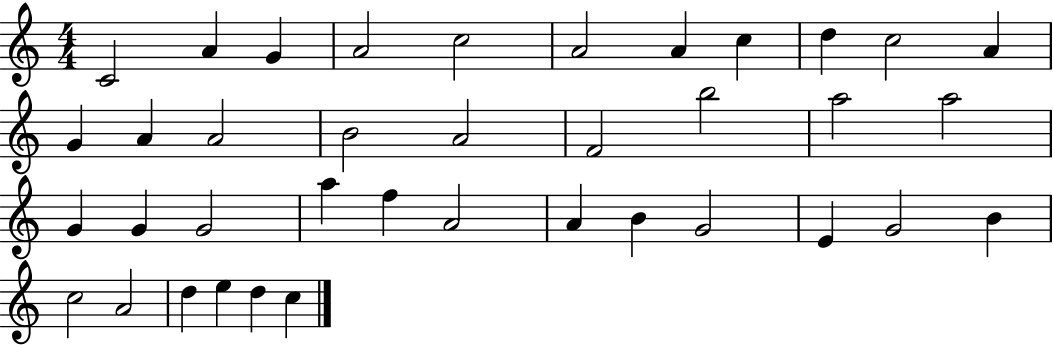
C4/h A4/q G4/q A4/h C5/h A4/h A4/q C5/q D5/q C5/h A4/q G4/q A4/q A4/h B4/h A4/h F4/h B5/h A5/h A5/h G4/q G4/q G4/h A5/q F5/q A4/h A4/q B4/q G4/h E4/q G4/h B4/q C5/h A4/h D5/q E5/q D5/q C5/q